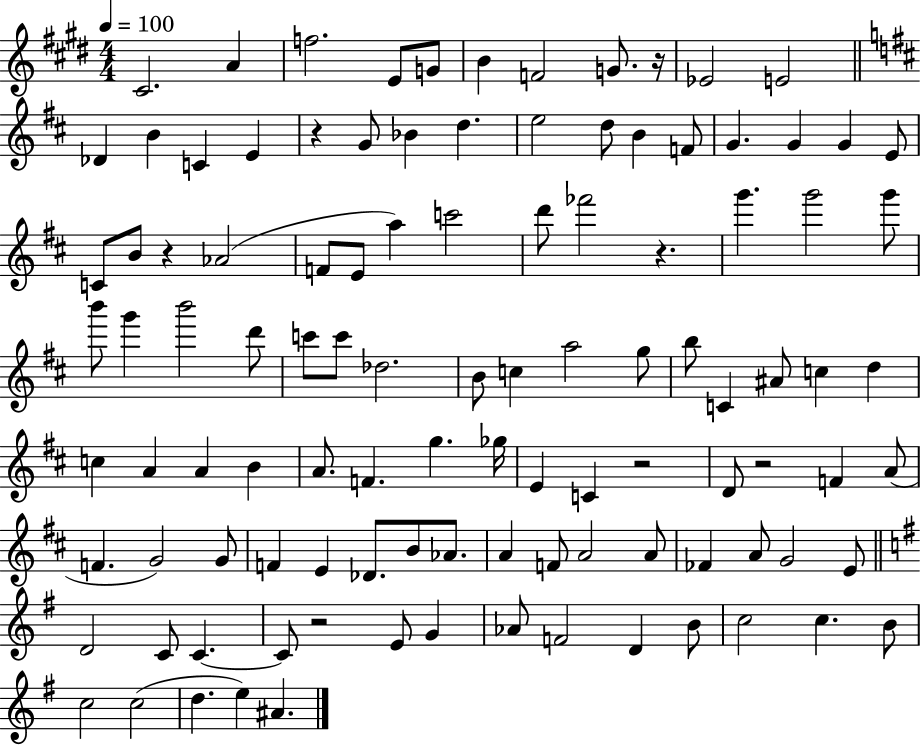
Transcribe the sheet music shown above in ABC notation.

X:1
T:
M:4/4
L:1/8
Q:1/4=100
K:E
C6 A2 | =f6 E =G | B2 =F4 =G3/2 z/2 | _E4 =E4 ||
K:D
_D2 B2 =C2 E2 | z2 G _B2 d3 | e4 d B2 =F | G3 G2 G2 E |
=C B z2 (_A4 | =F E a2) =c'4 | d' _f'4 z3 | g'3 g'4 g' |
b' g'2 b'4 d' | =c' =c' _d6 | B =c2 a4 g | b =C2 ^A =c2 d2 |
=c2 A2 A2 B2 | A3/2 =F3 g3 _g/2 | E2 =C2 z4 | D z4 =F2 (A |
=F3 G4) G | =F2 E2 _D3/2 B _A3/2 | A2 =F A4 A | _F2 A G4 E ||
K:Em
D4 C C3- | C z4 E G2 | _A =F4 D2 B | c4 c3 B |
c4 (c4 | d3 e2) ^A3 |]